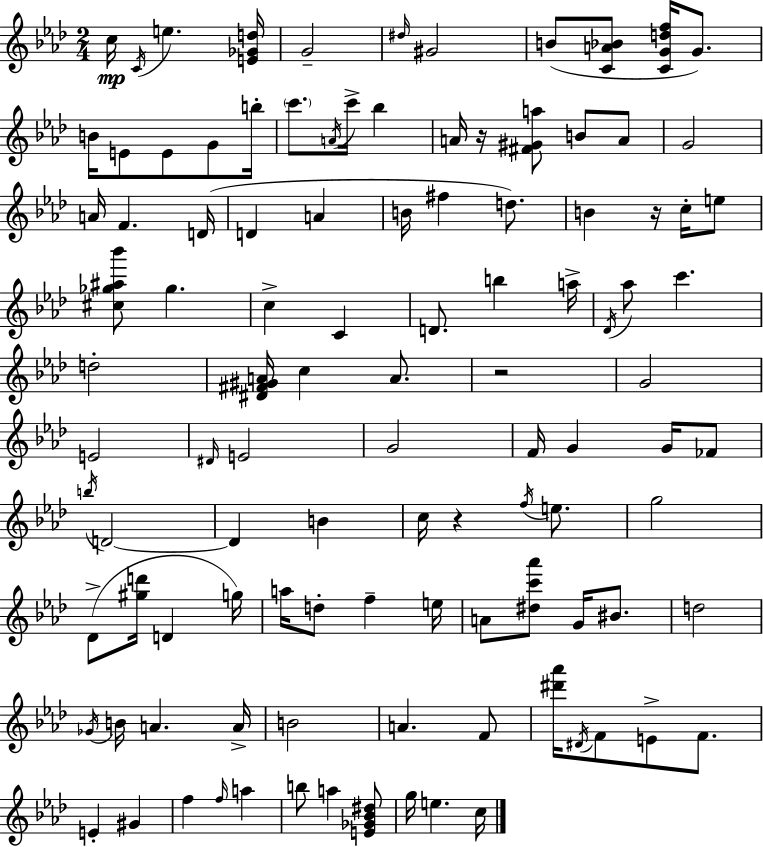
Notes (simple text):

C5/s {C4/s} E5/q. [E4,Gb4,D5]/s G4/h {D#5/s} G#4/h B4/e [C4,A4,Bb4]/e [C4,G4,D5,F5]/s G4/e. B4/s E4/e E4/e G4/e B5/s C6/e. {A4/s} C6/s Bb5/q A4/s R/s [F#4,G#4,A5]/e B4/e A4/e G4/h A4/s F4/q. D4/s D4/q A4/q B4/s F#5/q D5/e. B4/q R/s C5/s E5/e [C#5,Gb5,A#5,Bb6]/e Gb5/q. C5/q C4/q D4/e. B5/q A5/s {Db4/s} Ab5/e C6/q. D5/h [D#4,F#4,G#4,A4]/s C5/q A4/e. R/h G4/h E4/h {D#4/s} E4/h G4/h F4/s G4/q G4/s Fb4/e {B5/s} D4/h D4/q B4/q C5/s R/q {F5/s} E5/e. G5/h Db4/e [G#5,D6]/s D4/q G5/s A5/s D5/e F5/q E5/s A4/e [D#5,C6,Ab6]/e G4/s B#4/e. D5/h {Gb4/s} B4/s A4/q. A4/s B4/h A4/q. F4/e [D#6,Ab6]/s {D#4/s} F4/e E4/e F4/e. E4/q G#4/q F5/q {F5/s} A5/q B5/e A5/q [E4,Gb4,Bb4,D#5]/e G5/s E5/q. C5/s